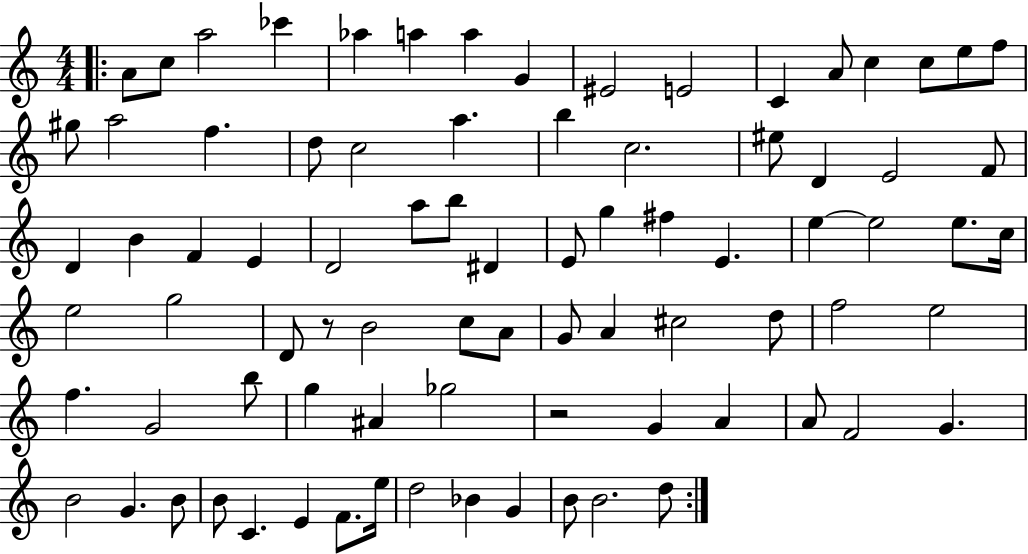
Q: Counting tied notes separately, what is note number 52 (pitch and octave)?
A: A4